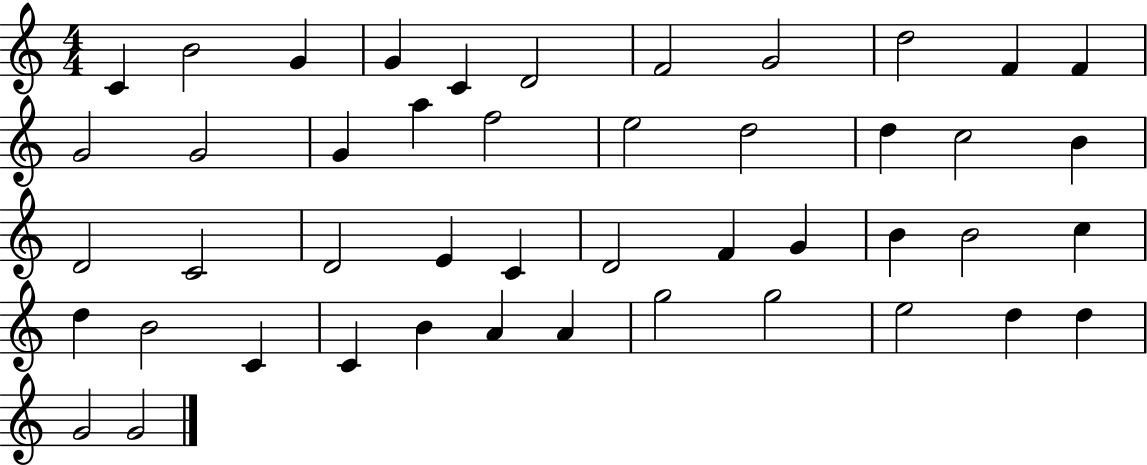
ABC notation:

X:1
T:
M:4/4
L:1/8
K:C
C2 B4 G2 | G2 C2 D4 | F4 G4 | d4 F2 F2 |
G4 G4 | G2 a2 f4 | e4 d4 | d2 c4 B2 |
D4 C4 | D4 E2 C2 | D4 F2 G2 | B2 B4 c2 |
d2 B4 C2 | C2 B2 A2 A2 | g4 g4 | e4 d2 d2 |
G4 G4 |]